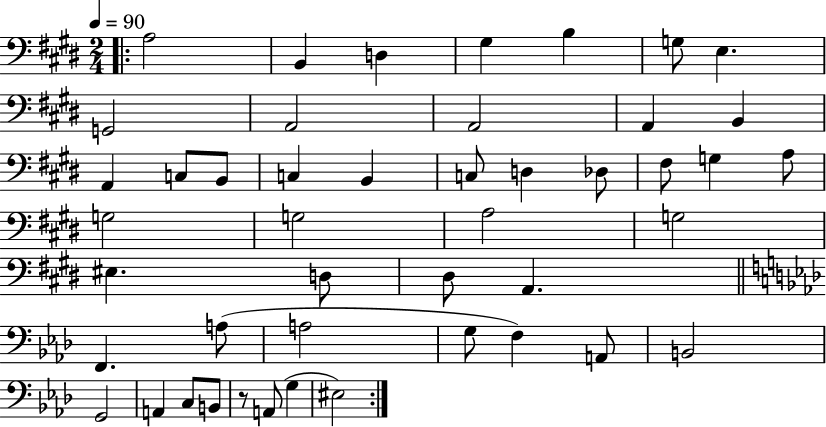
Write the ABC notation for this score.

X:1
T:
M:2/4
L:1/8
Q:1/4=90
K:E clef=bass
|: A,4 | B,,2 =D,2 | G,2 B,2 | =G, E,3 |
=G,,4 | A,,4 | A,,4 | A,,2 B,,2 |
A,,2 =C, B,, | =C,2 B,,2 | =C, =D,2 _D, | F, =G,2 A, |
=G,4 | =G,4 | A,4 | =G,4 |
^E,3 =D, | D, A,,3 ||
K:Fm clef=bass
F,,3 (=A, | =A,4 | G, F,2) =A,, | =B,,4 |
G,,4 | =A,,2 C, =B,, | z (=A,, G,2 | ^E,4) :|